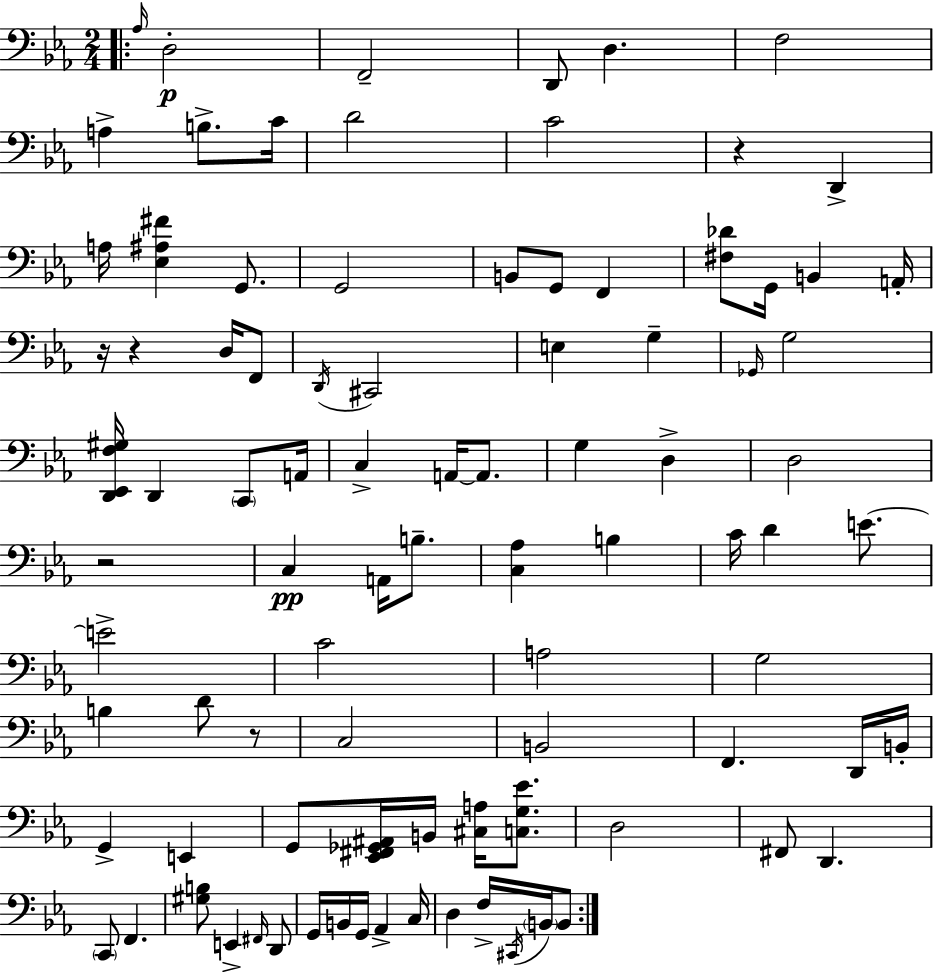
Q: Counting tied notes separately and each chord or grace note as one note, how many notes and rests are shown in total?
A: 91